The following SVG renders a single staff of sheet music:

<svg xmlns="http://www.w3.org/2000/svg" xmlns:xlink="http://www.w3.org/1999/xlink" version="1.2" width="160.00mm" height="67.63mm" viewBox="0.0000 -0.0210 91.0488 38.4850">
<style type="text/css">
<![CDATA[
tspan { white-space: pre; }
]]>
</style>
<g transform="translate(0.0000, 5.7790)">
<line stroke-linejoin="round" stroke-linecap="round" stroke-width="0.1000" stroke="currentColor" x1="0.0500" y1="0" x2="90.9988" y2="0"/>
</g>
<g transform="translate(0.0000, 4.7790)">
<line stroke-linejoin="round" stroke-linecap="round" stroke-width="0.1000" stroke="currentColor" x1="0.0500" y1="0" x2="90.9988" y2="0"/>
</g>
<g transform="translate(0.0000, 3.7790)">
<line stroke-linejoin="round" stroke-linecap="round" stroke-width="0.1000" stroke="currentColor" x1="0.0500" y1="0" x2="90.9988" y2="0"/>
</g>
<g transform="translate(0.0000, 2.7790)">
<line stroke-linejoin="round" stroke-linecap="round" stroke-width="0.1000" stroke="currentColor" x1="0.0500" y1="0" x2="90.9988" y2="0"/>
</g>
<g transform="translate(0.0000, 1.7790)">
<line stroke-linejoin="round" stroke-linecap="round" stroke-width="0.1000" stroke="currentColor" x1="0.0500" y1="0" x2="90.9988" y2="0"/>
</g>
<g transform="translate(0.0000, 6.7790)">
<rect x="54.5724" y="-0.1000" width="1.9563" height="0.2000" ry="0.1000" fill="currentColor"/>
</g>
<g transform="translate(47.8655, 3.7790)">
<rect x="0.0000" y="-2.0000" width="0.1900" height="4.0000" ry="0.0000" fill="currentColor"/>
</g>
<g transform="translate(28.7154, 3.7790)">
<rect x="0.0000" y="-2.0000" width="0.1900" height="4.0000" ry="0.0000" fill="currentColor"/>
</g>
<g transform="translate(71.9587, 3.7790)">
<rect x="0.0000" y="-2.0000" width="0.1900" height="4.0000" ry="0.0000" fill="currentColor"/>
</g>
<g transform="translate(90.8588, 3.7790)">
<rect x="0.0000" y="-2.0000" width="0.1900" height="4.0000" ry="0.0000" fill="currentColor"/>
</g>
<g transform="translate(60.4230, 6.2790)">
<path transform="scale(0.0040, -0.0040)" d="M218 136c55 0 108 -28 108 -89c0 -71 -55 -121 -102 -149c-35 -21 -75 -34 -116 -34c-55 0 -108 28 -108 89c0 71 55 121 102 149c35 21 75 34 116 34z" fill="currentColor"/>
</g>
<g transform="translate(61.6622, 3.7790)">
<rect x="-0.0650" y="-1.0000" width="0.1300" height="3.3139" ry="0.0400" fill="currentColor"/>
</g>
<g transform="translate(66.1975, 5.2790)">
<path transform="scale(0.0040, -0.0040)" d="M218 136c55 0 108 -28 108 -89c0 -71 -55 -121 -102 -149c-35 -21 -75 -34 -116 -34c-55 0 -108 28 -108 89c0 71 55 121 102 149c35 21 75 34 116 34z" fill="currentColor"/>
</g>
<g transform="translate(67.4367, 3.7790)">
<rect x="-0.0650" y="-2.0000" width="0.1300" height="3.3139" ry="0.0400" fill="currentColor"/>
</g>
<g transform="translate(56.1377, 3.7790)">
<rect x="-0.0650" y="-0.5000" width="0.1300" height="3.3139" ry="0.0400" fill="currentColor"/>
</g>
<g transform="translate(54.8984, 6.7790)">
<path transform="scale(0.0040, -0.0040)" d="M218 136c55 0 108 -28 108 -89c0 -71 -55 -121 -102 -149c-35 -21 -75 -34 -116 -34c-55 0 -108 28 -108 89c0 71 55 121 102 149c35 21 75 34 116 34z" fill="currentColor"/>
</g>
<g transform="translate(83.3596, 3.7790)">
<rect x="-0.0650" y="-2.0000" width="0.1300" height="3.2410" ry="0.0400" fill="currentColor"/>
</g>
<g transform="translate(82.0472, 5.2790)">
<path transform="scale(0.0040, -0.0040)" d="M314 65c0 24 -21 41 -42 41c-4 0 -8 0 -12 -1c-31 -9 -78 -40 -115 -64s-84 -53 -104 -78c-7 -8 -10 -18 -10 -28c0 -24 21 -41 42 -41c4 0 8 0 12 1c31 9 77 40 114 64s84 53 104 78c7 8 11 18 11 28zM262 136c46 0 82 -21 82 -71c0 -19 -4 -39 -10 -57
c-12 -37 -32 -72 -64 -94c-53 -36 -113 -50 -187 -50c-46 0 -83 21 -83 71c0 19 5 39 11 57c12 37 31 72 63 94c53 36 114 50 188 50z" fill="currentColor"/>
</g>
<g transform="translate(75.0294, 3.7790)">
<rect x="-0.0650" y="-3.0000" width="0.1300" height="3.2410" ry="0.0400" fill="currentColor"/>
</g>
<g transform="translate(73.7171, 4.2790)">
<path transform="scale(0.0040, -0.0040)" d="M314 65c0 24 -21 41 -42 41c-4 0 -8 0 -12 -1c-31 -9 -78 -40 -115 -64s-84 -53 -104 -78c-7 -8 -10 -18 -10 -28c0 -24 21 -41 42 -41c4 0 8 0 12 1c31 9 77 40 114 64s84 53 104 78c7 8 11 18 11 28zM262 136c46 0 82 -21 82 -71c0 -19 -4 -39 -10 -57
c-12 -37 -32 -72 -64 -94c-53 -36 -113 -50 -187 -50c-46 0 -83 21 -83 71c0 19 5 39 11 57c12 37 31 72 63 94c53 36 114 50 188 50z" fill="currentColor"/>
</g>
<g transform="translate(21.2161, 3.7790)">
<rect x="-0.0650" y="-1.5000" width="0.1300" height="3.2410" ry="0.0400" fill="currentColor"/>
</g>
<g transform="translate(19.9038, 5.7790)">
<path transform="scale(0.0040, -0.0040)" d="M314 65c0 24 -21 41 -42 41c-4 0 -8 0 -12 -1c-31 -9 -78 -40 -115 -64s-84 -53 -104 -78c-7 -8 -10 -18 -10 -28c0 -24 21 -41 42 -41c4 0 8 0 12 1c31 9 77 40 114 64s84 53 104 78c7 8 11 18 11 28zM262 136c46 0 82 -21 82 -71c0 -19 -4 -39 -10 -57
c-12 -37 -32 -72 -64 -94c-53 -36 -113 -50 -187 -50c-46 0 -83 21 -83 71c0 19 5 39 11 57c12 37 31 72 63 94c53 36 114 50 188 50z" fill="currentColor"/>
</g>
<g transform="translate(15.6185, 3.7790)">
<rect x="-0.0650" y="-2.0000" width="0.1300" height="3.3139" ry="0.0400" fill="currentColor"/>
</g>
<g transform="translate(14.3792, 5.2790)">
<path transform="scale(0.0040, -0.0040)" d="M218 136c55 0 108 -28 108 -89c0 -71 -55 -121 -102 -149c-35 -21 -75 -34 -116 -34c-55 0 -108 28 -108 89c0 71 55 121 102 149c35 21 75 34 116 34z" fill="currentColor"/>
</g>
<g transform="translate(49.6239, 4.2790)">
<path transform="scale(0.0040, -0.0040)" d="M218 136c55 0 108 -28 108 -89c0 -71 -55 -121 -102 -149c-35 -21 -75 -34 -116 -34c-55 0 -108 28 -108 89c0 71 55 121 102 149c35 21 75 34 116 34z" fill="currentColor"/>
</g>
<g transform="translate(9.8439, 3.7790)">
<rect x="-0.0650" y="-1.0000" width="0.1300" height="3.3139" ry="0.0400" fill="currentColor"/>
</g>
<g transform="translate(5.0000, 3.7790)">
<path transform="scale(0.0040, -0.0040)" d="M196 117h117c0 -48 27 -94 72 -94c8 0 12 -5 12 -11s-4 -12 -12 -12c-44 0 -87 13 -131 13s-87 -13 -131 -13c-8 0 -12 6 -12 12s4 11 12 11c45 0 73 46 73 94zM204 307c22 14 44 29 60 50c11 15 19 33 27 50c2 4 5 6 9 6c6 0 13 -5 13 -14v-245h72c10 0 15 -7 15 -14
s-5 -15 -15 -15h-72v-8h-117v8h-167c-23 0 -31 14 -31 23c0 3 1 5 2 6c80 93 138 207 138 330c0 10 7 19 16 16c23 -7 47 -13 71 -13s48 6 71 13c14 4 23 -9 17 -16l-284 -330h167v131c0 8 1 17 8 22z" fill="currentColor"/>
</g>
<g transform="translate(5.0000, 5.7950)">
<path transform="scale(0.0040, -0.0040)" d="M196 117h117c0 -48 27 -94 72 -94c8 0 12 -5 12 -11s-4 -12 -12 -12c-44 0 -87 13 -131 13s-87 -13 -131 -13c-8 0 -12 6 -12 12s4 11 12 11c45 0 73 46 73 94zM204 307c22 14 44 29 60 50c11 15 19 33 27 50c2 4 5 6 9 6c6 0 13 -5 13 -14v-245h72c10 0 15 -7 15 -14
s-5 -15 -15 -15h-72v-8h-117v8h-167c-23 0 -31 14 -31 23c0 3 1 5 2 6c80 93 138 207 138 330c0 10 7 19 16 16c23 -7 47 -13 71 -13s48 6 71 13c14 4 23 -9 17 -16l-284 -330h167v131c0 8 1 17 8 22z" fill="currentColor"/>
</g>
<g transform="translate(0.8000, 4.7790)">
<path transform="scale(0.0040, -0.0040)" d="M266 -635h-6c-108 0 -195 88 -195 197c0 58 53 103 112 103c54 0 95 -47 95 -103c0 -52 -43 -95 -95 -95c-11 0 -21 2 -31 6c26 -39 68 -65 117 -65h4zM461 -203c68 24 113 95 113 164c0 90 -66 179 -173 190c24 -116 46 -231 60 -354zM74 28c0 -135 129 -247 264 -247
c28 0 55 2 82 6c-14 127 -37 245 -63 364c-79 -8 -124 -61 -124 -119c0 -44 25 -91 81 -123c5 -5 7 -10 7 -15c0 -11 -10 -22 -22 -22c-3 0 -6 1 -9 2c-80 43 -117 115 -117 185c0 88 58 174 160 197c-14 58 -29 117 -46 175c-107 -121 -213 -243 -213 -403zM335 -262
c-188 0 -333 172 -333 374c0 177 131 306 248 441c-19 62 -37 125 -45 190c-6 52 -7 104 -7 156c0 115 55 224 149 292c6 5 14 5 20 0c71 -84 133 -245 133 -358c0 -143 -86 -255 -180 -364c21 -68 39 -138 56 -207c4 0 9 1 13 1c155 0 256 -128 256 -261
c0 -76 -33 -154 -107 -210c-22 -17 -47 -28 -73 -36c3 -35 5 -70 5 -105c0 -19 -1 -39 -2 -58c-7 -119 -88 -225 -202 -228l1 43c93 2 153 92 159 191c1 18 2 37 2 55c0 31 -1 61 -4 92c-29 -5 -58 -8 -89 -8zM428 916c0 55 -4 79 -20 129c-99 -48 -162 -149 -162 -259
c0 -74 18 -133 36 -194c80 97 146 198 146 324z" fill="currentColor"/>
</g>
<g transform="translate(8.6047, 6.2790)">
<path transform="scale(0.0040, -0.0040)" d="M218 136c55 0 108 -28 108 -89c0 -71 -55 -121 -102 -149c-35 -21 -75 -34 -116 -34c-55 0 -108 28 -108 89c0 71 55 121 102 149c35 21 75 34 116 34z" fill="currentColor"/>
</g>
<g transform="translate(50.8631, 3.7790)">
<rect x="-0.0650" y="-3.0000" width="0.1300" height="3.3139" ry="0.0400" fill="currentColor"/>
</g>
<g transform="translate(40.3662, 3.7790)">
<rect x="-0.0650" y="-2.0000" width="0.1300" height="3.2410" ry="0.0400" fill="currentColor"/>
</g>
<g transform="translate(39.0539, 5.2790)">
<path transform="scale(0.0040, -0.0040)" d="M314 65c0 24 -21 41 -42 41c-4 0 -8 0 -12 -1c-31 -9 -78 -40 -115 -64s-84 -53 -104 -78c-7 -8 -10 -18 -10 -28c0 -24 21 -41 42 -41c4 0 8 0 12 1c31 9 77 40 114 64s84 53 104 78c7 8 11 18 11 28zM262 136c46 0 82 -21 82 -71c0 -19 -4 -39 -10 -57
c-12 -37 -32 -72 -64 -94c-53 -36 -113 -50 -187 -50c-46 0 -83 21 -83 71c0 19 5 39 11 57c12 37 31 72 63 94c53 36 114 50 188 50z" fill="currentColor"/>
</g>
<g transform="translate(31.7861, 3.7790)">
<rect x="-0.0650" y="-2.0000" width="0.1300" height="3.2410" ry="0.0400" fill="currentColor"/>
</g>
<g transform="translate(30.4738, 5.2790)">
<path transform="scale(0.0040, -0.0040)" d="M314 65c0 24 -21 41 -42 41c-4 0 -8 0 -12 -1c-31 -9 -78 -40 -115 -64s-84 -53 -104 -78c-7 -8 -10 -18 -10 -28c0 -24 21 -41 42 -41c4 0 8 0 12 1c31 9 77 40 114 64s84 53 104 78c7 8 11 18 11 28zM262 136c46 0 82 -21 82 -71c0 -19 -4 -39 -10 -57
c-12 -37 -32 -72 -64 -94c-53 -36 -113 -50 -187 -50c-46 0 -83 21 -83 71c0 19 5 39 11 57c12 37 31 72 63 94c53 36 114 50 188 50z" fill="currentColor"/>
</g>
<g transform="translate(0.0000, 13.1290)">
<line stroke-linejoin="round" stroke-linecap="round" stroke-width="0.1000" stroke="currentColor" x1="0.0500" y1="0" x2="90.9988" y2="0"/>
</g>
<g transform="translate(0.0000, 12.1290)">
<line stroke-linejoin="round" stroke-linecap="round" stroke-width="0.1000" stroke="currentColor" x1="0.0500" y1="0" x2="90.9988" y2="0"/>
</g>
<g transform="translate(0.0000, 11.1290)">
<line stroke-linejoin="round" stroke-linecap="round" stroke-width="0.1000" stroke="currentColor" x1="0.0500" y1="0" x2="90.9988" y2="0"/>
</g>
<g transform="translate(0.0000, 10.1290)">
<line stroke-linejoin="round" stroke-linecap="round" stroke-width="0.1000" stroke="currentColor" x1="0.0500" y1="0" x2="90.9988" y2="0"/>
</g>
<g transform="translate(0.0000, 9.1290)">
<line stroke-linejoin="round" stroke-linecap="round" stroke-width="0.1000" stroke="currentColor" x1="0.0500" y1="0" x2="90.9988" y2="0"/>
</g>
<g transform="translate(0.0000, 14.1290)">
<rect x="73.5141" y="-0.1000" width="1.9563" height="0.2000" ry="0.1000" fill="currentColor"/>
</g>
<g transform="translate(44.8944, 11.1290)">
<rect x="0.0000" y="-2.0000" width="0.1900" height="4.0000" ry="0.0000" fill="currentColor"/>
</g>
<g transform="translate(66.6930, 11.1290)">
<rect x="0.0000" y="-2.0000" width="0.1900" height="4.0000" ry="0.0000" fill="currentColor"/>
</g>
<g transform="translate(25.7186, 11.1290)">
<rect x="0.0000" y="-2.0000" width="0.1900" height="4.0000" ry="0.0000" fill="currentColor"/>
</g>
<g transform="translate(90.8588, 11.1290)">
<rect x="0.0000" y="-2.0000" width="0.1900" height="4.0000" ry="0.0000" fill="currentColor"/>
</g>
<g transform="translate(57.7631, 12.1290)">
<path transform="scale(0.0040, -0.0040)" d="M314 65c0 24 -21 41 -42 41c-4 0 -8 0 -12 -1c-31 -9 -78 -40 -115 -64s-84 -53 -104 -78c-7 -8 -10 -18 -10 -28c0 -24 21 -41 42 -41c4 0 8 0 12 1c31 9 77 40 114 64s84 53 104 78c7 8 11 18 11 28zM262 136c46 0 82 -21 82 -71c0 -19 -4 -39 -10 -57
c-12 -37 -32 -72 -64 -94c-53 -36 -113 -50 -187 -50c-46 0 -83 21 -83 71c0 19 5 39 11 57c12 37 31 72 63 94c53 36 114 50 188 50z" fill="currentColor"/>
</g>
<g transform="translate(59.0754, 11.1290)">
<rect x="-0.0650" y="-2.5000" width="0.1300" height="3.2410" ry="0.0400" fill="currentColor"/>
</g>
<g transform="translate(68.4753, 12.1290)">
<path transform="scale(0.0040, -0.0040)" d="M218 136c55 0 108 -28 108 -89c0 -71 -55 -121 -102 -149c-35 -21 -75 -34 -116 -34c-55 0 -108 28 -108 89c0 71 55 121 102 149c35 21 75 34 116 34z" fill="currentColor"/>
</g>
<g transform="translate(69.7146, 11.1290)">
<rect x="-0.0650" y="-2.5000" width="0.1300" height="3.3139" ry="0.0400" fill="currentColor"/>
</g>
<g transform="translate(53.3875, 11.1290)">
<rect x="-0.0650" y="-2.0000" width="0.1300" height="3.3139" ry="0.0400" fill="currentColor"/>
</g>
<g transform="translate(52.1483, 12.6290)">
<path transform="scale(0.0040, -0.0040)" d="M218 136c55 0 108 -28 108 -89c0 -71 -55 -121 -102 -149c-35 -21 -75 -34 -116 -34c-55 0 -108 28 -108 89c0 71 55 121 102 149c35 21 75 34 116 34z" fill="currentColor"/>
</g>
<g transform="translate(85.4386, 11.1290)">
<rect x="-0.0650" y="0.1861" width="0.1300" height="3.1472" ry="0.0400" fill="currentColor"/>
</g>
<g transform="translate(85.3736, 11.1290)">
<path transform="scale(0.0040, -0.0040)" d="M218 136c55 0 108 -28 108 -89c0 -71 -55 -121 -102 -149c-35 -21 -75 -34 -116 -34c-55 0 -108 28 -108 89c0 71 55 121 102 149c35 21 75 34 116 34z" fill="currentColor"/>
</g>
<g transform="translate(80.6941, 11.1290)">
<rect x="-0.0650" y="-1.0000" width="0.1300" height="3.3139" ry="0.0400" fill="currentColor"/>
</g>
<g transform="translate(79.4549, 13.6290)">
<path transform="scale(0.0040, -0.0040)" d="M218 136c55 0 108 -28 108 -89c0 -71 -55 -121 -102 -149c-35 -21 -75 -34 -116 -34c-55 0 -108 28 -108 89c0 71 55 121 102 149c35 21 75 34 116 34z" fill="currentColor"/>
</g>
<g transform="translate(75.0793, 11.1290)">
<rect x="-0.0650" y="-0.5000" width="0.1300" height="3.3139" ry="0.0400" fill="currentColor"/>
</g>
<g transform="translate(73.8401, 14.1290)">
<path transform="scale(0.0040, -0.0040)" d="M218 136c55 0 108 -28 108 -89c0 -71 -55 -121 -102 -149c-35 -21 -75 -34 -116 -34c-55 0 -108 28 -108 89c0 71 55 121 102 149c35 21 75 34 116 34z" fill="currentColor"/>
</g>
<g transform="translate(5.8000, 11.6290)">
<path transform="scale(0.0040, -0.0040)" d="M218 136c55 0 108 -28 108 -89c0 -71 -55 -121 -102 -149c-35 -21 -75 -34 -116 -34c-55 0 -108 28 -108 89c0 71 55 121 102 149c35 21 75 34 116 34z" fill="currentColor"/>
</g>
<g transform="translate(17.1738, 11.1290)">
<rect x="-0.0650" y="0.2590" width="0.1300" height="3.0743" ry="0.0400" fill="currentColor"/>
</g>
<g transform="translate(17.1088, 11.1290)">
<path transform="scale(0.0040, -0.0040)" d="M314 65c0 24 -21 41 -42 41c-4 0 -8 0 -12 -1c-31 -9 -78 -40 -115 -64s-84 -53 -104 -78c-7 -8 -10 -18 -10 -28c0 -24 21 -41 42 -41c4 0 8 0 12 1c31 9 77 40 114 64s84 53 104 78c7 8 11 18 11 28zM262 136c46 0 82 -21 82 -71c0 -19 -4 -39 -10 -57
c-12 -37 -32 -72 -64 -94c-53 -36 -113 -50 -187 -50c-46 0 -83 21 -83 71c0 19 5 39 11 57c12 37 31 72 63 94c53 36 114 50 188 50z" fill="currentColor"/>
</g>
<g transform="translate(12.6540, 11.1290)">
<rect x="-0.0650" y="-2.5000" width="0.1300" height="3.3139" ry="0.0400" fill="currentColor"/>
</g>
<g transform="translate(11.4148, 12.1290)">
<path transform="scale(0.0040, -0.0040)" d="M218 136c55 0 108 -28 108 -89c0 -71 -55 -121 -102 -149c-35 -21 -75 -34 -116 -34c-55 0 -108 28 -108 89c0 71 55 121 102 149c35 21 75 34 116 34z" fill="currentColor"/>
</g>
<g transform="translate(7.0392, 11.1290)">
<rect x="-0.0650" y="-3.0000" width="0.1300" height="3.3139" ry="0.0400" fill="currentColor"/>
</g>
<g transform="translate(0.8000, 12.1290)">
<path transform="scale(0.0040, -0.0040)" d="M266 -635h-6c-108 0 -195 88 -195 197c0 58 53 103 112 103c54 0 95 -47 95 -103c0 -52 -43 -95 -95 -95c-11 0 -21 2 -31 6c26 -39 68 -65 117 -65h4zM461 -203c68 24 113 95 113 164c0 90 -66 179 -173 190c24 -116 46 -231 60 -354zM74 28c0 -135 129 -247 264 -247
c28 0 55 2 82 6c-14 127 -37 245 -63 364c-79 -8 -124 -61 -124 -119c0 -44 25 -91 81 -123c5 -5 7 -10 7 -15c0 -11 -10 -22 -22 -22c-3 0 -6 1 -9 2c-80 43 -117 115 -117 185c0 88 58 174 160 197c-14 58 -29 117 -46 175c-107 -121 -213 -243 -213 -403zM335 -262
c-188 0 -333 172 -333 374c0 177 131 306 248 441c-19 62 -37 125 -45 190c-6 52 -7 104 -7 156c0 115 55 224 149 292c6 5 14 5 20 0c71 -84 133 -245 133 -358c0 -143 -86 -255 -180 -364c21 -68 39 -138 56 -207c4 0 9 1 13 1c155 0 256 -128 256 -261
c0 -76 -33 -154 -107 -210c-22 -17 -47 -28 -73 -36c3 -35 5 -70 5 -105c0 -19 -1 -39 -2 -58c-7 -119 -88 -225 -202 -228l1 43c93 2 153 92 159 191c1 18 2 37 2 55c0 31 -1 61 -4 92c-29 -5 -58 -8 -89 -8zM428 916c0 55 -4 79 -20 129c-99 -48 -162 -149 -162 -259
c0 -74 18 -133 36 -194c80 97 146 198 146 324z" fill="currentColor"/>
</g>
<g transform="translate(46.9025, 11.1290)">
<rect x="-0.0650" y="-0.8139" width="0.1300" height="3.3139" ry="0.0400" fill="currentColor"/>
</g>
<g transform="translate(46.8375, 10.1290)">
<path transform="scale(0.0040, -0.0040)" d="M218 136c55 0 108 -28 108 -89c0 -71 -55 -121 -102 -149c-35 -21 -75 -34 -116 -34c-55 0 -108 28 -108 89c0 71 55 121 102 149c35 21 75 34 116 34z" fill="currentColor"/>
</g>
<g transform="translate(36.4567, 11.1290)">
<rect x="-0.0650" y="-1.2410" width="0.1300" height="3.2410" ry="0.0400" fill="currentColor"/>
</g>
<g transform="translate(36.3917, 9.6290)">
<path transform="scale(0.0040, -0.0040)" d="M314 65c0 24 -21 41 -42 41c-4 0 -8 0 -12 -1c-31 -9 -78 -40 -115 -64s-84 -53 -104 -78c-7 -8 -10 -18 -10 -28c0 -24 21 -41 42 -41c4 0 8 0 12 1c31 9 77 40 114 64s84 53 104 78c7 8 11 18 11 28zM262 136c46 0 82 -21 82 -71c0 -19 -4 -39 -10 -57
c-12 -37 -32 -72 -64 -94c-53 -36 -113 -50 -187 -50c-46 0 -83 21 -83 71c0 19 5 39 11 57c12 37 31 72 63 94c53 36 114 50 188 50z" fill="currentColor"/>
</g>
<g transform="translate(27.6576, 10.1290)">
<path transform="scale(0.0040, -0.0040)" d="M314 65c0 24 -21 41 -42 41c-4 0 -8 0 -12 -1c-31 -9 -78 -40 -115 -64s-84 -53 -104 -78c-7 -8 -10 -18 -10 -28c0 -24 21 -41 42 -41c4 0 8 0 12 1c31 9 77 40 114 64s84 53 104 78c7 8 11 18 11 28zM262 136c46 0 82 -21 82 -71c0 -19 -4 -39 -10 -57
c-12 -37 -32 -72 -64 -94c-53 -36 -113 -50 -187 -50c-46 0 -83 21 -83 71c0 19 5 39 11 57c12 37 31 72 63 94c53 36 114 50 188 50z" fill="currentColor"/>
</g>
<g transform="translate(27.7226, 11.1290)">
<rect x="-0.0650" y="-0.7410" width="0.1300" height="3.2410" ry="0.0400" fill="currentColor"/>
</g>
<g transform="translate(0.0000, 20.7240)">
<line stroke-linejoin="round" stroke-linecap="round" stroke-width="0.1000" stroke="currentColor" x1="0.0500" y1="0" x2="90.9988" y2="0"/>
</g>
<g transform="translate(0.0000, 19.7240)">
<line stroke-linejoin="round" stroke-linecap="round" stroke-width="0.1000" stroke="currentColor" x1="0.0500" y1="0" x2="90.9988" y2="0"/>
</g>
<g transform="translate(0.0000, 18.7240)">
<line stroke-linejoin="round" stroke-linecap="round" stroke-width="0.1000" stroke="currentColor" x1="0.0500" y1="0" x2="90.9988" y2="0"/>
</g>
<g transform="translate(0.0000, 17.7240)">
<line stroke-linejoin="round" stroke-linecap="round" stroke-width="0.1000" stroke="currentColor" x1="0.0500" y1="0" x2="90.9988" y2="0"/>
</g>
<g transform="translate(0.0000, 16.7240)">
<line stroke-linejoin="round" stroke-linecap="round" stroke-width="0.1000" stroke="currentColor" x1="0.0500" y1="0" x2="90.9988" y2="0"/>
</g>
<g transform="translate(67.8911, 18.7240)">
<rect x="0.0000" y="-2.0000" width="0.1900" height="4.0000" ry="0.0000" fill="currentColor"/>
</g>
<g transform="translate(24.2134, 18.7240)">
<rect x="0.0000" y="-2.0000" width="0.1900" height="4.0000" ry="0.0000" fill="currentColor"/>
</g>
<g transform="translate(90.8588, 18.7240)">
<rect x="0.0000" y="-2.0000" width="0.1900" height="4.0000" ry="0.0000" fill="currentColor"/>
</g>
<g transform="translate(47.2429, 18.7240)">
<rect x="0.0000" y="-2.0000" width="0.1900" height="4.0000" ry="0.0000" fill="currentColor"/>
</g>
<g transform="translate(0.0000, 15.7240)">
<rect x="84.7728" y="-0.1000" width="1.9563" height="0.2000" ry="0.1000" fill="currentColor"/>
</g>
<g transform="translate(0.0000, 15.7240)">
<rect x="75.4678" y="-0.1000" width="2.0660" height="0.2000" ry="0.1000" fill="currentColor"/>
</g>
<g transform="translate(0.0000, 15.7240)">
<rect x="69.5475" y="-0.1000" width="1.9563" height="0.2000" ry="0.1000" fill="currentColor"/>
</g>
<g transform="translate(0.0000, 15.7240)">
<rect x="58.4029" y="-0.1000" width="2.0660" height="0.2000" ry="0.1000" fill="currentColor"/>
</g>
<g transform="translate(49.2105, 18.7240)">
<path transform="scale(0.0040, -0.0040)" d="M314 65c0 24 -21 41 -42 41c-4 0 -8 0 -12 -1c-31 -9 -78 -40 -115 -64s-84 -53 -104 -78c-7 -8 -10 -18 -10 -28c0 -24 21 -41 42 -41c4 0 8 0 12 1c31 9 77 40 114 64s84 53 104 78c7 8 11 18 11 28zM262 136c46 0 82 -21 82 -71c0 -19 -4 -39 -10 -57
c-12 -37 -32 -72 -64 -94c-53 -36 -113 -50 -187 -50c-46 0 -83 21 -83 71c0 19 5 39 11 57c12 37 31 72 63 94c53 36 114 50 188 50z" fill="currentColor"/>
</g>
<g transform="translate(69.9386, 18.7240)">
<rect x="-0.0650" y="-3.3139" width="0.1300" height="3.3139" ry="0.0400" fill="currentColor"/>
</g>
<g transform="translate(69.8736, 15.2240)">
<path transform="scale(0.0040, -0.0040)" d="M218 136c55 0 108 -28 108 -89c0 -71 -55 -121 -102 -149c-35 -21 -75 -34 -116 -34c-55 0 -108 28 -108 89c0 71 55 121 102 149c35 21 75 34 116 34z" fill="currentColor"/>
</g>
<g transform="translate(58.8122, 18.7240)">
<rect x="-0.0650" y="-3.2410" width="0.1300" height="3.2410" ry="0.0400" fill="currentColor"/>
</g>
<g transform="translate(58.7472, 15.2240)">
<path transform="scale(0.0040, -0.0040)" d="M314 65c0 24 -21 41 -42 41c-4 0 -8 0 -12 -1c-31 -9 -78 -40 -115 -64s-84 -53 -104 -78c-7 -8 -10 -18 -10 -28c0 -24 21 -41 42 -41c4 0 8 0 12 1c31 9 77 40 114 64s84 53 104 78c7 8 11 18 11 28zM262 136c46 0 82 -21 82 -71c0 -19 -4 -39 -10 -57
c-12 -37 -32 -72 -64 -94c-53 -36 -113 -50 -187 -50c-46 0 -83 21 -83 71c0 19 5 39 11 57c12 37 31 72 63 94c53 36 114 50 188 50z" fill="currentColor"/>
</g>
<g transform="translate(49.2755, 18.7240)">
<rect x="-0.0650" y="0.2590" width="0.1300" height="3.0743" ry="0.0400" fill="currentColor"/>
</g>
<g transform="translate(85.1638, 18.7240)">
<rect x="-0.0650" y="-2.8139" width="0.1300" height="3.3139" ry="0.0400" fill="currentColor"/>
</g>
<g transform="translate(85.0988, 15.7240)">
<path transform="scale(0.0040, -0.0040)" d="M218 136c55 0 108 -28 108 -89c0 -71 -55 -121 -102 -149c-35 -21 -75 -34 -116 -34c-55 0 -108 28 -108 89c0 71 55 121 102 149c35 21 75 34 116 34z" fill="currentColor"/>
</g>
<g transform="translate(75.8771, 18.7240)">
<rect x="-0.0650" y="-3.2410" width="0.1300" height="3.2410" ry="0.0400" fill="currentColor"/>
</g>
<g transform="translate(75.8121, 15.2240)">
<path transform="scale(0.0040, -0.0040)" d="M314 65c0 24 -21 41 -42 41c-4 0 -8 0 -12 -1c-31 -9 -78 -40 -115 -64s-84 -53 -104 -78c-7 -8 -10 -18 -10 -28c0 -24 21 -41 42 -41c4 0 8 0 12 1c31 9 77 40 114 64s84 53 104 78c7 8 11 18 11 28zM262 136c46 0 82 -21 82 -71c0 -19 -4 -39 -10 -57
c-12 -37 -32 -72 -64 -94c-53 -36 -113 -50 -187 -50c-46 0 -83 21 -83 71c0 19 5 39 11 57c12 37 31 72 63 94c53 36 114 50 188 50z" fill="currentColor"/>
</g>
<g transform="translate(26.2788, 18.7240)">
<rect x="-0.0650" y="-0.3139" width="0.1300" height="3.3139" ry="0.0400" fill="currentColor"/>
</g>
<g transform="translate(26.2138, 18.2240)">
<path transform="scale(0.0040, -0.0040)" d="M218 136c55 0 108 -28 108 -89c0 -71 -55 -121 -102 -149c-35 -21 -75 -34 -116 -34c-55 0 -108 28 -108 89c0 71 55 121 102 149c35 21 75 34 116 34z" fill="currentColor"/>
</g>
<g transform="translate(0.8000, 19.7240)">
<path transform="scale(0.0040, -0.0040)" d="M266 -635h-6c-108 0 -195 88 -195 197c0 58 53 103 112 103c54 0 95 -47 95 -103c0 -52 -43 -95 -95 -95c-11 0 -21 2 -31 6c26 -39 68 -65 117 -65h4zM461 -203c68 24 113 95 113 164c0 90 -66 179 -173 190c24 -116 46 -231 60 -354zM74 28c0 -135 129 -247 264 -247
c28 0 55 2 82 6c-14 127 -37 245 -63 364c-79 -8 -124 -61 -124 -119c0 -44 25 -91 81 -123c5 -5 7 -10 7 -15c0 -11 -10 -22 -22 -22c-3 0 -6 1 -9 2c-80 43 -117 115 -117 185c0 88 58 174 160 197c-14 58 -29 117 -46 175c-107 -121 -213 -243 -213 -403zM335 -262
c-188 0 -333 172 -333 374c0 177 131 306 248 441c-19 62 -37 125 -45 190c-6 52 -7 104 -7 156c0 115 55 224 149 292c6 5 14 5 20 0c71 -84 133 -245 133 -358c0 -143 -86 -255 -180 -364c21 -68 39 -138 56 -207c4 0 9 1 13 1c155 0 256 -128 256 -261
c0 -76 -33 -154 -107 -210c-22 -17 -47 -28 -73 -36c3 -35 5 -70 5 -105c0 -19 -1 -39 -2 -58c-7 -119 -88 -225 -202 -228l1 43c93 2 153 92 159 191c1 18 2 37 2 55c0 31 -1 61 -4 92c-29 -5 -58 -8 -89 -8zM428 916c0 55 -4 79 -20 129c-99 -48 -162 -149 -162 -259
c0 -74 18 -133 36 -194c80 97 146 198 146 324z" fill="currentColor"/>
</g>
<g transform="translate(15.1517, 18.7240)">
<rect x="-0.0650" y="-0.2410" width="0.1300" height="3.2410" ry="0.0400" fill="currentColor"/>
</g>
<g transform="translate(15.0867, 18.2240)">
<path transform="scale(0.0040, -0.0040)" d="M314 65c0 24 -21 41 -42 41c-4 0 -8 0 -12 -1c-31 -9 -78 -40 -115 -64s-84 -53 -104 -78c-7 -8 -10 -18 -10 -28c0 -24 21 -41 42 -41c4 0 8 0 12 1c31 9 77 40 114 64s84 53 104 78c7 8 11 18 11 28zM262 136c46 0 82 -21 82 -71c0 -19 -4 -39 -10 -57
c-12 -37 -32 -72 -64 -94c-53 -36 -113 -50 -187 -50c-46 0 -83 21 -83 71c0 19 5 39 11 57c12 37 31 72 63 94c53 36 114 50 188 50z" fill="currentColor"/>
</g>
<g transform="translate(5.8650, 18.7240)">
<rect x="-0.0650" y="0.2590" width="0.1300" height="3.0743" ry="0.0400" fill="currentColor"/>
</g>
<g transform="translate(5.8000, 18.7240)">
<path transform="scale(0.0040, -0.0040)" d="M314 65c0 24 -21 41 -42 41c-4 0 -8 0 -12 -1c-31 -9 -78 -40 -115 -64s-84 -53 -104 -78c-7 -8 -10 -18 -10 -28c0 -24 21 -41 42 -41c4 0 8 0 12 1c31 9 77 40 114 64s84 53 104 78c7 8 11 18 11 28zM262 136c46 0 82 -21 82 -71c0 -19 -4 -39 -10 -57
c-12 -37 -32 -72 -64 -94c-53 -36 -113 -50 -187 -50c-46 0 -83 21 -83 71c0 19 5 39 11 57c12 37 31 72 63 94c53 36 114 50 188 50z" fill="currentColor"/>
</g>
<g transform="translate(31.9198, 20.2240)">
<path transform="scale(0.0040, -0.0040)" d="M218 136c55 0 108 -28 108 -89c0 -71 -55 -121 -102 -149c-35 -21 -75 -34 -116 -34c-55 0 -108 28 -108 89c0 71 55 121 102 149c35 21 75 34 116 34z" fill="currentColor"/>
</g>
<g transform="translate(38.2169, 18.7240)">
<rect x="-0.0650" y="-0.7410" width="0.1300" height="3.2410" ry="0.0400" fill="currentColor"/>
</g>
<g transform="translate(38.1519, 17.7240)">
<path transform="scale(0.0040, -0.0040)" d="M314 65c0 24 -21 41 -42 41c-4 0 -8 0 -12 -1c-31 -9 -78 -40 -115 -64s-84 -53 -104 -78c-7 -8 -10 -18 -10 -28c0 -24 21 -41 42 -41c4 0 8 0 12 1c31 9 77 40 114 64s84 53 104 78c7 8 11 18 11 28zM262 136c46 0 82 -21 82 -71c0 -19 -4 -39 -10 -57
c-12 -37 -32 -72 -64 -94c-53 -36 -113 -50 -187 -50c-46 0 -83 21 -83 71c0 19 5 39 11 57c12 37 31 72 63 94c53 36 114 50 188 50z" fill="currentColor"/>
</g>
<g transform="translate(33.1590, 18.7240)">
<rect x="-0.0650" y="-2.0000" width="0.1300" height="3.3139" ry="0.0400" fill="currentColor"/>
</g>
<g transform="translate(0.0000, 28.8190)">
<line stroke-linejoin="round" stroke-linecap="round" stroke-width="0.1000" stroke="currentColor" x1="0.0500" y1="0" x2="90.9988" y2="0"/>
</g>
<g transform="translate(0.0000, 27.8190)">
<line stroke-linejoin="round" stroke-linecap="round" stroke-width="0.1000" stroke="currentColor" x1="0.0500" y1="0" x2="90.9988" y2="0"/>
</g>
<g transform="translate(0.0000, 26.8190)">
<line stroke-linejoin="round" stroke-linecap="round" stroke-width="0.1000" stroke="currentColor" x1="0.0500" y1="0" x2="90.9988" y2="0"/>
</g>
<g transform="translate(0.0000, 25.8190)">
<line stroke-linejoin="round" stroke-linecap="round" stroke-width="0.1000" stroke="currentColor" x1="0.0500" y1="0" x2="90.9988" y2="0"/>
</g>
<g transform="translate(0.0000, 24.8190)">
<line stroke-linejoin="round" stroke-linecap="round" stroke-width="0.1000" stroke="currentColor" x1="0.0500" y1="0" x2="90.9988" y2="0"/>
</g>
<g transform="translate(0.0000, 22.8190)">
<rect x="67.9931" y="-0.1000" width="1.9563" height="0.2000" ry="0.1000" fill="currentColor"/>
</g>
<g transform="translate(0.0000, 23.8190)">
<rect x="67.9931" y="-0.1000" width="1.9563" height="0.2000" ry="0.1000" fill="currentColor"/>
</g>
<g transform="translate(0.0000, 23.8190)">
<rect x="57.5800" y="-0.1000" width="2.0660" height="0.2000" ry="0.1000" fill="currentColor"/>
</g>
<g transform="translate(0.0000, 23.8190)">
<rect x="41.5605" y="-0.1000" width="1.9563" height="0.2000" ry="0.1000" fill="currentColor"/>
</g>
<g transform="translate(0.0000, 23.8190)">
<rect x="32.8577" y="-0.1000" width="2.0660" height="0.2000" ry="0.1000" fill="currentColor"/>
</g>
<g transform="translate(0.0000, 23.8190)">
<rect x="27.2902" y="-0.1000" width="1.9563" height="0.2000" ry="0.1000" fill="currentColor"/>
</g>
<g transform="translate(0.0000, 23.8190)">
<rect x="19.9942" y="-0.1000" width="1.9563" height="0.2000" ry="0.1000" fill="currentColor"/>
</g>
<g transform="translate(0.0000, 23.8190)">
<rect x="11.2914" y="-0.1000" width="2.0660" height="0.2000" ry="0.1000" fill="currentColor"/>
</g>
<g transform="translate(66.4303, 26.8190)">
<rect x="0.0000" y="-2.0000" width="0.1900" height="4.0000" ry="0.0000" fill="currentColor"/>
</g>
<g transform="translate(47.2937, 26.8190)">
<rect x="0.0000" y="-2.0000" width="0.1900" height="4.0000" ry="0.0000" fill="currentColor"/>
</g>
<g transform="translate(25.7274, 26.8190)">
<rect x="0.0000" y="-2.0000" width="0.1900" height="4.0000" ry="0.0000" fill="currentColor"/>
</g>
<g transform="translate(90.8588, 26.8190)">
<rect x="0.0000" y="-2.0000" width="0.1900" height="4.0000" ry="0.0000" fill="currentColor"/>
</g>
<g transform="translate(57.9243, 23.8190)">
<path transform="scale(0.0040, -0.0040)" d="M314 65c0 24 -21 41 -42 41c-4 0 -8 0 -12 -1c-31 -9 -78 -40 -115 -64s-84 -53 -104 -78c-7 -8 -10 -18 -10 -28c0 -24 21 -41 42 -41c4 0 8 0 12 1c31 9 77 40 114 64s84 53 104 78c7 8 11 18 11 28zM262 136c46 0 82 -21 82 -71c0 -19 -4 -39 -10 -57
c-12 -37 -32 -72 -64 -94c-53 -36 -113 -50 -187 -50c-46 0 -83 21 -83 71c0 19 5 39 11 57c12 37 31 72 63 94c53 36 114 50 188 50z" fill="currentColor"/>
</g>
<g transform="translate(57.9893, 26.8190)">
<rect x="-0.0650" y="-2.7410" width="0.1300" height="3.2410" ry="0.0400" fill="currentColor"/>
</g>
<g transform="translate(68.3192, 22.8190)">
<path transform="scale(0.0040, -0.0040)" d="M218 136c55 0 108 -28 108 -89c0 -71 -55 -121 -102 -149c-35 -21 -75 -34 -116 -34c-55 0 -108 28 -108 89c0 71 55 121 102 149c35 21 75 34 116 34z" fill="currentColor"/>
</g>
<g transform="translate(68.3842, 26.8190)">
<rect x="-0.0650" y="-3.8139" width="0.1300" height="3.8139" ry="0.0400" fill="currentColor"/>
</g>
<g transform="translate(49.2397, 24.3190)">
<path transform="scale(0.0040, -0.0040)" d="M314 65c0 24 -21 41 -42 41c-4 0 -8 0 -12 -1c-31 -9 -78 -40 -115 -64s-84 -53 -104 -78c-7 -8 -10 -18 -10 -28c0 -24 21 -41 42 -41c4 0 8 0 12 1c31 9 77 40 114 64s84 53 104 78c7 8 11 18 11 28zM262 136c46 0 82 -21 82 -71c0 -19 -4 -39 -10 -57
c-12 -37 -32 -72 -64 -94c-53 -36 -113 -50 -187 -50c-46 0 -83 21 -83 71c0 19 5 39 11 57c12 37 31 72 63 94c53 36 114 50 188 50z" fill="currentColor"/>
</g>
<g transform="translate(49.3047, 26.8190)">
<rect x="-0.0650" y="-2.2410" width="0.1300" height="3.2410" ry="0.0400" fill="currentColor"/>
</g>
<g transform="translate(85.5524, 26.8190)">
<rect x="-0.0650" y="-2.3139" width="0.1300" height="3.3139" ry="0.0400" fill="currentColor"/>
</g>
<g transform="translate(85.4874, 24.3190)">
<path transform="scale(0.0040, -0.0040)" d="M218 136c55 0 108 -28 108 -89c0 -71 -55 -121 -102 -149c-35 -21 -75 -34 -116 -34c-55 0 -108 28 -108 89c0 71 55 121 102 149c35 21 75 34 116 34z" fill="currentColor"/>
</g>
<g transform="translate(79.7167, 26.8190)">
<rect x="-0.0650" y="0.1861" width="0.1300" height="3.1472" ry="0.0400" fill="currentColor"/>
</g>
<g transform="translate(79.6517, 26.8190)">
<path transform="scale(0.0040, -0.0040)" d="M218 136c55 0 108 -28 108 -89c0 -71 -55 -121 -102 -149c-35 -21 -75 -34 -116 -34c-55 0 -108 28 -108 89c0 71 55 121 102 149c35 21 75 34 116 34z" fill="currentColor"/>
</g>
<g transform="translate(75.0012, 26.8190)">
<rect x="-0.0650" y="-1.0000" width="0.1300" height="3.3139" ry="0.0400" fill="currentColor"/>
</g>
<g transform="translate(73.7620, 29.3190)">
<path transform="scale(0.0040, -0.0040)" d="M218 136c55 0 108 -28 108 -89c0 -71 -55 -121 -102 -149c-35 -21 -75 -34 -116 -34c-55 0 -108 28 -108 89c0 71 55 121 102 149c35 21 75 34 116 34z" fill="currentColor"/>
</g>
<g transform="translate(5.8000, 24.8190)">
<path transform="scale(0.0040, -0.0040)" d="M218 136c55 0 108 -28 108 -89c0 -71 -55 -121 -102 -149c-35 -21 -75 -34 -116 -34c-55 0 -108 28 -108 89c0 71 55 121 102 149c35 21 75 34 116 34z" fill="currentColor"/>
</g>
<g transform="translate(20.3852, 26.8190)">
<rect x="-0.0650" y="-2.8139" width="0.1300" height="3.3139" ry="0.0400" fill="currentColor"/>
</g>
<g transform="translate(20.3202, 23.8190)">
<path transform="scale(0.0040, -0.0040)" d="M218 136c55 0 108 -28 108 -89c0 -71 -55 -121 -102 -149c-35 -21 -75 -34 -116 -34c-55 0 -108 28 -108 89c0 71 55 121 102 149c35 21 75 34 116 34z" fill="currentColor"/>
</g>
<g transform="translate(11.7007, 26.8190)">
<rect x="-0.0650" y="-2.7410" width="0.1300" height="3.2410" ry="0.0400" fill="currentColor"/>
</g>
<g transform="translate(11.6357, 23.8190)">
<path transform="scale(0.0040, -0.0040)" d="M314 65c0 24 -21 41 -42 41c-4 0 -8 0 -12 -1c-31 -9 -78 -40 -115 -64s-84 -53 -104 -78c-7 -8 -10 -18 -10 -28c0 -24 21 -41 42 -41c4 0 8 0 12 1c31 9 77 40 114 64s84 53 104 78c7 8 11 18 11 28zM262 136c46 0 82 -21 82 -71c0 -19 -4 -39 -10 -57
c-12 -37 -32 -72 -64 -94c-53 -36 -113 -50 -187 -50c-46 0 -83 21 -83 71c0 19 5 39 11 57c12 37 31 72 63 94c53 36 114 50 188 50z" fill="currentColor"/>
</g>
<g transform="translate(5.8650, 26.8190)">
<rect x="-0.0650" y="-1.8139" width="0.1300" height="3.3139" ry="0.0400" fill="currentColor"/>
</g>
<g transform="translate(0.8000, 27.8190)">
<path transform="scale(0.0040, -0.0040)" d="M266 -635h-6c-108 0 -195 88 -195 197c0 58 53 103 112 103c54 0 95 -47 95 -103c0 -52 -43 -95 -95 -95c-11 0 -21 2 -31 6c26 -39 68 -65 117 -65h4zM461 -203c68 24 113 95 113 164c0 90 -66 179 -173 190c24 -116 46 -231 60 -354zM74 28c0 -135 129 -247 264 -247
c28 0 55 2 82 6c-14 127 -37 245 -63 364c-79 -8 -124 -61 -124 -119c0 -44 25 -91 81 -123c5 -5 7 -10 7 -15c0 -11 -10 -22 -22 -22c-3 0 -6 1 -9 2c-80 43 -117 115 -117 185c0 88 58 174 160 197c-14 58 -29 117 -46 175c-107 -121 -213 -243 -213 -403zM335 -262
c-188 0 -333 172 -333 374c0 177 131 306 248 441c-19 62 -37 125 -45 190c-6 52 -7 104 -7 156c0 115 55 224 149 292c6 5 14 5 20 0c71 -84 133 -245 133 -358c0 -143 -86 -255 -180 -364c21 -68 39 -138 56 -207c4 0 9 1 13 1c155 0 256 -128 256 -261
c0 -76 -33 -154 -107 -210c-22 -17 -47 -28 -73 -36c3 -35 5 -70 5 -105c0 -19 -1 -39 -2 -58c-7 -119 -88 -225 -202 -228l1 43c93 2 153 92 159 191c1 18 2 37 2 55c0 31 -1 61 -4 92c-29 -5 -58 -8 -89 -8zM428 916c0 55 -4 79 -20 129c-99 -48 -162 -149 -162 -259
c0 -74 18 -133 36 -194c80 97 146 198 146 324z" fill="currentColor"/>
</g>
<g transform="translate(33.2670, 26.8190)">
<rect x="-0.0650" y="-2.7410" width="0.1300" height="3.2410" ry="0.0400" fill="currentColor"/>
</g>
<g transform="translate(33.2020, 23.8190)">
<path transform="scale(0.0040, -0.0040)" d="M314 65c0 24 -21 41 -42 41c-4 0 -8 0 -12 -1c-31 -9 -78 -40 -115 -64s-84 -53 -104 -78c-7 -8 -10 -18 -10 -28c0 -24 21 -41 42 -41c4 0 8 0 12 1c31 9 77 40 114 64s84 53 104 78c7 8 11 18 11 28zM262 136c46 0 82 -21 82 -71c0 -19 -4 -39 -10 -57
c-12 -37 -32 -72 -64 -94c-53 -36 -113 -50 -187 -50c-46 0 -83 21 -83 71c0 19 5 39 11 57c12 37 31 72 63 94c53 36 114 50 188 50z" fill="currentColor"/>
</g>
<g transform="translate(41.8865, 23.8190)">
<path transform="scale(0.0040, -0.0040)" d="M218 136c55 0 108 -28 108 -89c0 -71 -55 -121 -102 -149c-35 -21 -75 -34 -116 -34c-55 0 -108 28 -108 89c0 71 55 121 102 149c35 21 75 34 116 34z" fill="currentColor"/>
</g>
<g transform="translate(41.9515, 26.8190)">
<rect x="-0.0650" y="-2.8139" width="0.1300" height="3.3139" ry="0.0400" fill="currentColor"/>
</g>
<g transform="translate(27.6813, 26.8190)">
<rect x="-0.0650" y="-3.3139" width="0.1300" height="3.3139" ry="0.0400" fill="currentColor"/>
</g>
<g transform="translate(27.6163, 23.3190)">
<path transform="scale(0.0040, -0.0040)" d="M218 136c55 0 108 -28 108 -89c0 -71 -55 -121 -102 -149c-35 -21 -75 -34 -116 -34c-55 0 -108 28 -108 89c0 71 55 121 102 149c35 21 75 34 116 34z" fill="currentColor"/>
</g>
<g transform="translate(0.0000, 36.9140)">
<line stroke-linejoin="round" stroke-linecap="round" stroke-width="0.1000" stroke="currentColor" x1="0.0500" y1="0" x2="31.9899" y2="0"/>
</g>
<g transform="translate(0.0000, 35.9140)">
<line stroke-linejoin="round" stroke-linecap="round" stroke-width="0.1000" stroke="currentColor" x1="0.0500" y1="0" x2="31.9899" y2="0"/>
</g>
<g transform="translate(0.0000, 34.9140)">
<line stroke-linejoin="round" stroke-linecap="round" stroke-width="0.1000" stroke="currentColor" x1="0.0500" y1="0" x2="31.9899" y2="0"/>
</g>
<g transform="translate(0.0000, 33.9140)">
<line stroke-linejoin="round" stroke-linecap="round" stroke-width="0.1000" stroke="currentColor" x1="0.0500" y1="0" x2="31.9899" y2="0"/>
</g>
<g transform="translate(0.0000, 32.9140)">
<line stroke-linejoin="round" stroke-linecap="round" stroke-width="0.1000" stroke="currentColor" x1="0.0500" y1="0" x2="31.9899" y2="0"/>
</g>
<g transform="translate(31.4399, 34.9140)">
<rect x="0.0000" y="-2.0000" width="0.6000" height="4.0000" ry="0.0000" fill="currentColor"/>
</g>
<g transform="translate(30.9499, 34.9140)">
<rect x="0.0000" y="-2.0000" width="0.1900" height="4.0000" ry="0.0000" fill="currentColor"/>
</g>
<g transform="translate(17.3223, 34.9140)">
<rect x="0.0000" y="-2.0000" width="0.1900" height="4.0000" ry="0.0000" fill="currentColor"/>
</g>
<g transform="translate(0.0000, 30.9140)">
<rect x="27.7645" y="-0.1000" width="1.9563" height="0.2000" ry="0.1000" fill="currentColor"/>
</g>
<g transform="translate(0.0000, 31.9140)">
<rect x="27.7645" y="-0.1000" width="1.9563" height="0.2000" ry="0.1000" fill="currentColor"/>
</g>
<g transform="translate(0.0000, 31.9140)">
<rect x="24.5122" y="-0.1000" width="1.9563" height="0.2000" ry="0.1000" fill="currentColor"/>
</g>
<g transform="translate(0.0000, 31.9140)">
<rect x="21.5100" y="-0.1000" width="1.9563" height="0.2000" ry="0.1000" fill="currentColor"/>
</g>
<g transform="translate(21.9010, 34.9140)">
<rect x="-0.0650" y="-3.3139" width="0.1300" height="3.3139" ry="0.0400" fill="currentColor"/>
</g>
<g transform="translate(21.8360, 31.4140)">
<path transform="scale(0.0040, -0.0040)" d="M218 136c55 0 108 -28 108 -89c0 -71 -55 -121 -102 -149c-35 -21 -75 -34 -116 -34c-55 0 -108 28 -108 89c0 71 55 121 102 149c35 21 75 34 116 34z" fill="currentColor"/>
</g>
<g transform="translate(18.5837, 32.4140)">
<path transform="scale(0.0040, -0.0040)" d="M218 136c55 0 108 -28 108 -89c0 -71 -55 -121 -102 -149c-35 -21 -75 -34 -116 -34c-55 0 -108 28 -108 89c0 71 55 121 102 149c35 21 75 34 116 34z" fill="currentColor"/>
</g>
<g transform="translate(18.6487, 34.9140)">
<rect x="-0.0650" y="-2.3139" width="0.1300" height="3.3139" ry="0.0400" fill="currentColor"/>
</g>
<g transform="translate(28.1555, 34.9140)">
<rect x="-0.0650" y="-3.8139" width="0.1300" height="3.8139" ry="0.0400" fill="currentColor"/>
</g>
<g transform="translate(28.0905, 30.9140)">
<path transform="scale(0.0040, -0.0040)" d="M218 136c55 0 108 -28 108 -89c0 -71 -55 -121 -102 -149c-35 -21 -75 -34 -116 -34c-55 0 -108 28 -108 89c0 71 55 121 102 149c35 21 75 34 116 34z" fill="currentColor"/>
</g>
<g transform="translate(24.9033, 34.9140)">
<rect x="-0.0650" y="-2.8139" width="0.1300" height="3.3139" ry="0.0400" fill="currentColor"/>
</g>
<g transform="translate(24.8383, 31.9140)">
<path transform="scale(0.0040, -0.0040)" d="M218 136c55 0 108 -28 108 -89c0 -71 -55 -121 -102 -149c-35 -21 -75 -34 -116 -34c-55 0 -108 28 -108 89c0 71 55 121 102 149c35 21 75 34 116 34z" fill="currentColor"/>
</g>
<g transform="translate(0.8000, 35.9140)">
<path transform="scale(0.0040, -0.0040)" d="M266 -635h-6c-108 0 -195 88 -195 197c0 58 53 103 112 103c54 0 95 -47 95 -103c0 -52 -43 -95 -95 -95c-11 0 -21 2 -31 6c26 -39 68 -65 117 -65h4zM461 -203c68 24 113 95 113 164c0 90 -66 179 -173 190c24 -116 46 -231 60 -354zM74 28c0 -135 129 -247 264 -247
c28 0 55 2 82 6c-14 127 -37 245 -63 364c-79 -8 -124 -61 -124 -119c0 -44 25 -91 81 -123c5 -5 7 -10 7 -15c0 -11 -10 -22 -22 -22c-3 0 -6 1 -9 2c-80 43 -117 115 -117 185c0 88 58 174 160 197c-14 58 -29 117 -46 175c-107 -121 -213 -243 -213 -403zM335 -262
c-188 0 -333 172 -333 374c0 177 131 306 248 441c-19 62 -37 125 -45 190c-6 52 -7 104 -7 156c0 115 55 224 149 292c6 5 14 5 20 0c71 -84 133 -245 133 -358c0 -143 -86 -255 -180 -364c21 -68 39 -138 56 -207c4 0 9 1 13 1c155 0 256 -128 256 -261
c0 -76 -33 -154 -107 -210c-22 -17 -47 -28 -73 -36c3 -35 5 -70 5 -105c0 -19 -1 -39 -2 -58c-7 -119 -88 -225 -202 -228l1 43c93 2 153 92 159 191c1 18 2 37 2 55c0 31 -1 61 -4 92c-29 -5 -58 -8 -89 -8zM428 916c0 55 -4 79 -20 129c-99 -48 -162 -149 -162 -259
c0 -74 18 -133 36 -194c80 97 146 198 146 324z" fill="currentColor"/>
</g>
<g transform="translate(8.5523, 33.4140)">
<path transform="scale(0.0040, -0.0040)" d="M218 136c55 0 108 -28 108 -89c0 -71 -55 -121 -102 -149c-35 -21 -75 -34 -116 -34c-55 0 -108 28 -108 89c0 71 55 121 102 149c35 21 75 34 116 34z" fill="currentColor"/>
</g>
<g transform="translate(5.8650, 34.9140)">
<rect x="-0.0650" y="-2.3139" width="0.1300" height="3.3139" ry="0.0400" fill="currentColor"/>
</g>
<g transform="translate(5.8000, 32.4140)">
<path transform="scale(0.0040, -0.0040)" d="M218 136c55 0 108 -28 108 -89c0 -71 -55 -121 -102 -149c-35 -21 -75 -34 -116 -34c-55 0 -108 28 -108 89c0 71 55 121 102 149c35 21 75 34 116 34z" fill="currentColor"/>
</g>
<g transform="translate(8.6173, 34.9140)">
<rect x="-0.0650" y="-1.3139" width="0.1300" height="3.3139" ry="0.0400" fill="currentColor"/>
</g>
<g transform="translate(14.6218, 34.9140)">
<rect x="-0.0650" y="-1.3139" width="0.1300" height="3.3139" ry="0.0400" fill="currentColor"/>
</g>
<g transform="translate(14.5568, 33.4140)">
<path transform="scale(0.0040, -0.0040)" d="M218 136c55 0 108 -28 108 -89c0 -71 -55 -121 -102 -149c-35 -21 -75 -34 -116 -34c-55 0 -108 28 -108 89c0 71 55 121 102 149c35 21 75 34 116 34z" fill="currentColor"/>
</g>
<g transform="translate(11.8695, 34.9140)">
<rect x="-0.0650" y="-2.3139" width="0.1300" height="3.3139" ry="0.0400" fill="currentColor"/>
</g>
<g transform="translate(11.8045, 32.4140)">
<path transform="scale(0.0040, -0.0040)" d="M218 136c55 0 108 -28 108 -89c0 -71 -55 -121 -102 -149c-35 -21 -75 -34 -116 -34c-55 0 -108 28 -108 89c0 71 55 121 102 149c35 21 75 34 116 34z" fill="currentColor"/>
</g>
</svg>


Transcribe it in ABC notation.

X:1
T:
M:4/4
L:1/8
K:C
D2 F2 E4 | F4 F4 | A2 C2 D2 F2 | A4 F4 |
A2 G2 B4 | d4 e4 | d2 F2 G4 | G2 C2 D2 B2 |
B4 c4 | c2 F2 d4 | B4 b4 | b2 b4 a2 |
f2 a4 a2 | b2 a4 a2 | g4 a4 | c'2 D2 B2 g2 |
g2 e2 g2 e2 | g2 b2 a2 c'2 |]